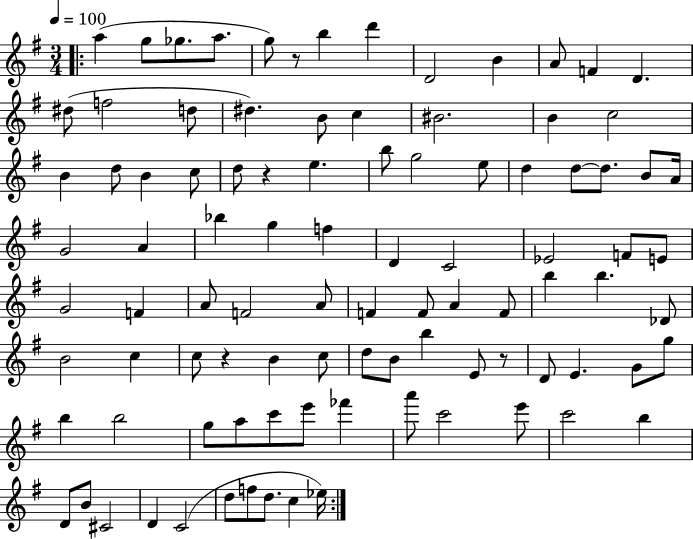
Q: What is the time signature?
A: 3/4